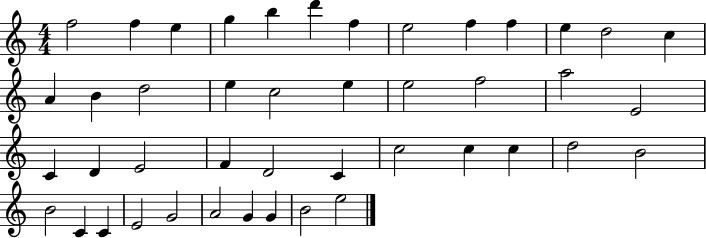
X:1
T:
M:4/4
L:1/8
K:C
f4 f2 e2 | g2 b2 d'2 f2 | e4 f2 f2 | e2 d4 c2 |
A2 B2 d4 | e2 c4 e2 | e4 f4 | a4 E4 |
C2 D2 E4 | F2 D4 C2 | c4 c2 c2 | d4 B4 |
B4 C2 C2 | E4 G4 | A4 G2 G2 | B4 e4 |]